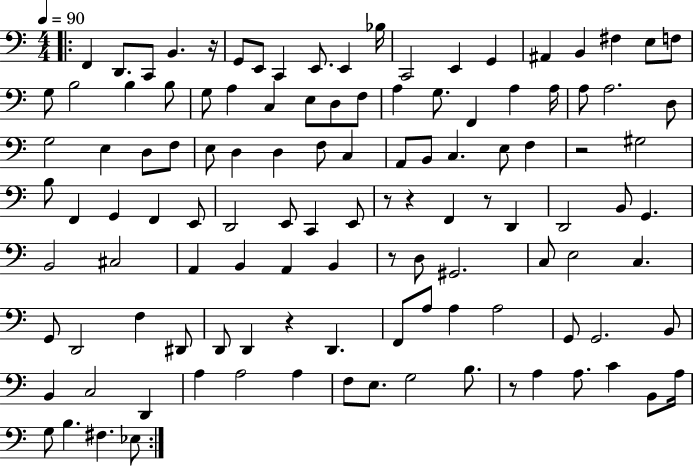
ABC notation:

X:1
T:
M:4/4
L:1/8
Q:1/4=90
K:C clef=bass
|: F,,2 D,,3/2 C,, B,,3 z/2 | G,, E,, C,,2 E,,3/2 E,,2 _B,/2 | C,,4 E,,2 G,,2 | ^A,,2 B,,2 ^F,2 E, =F, |
G, B,4 B,2 B, | G, A,2 C,2 E, D, F, | A,2 G,3/2 F,,2 A,2 A,/2 | A, A,6 D, |
G,4 E,2 D, F, | E, D,2 D,2 F, C,2 | A,, B,, C,3 E, F,2 | z4 ^G,4 |
B, F,,2 G,,2 F,,2 E,, | D,,4 E,, C,,2 E,, | z z2 F,,2 z D,,2 | D,,4 B,, G,,3 |
B,,4 ^C,4 | A,,2 B,,2 A,,2 B,,2 | z D, ^G,,6 | C, E,4 C,3 |
G,, D,,4 F,2 ^D,, | D,, D,,2 z2 D,,3 | F,, A, A,2 A,4 | G,, G,,6 B,, |
B,,2 C,4 D,,2 | A,2 A,4 A,2 | F, E,3/2 G,4 B,3/2 | z A,2 A,3/2 C2 B,, A,/2 |
G, B,3 ^F,3 _E, :|